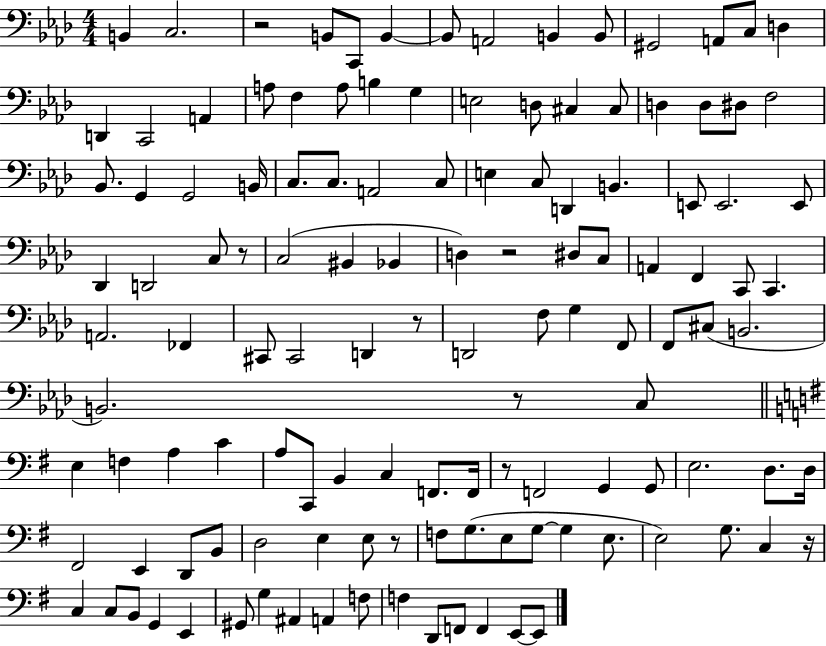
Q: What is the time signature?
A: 4/4